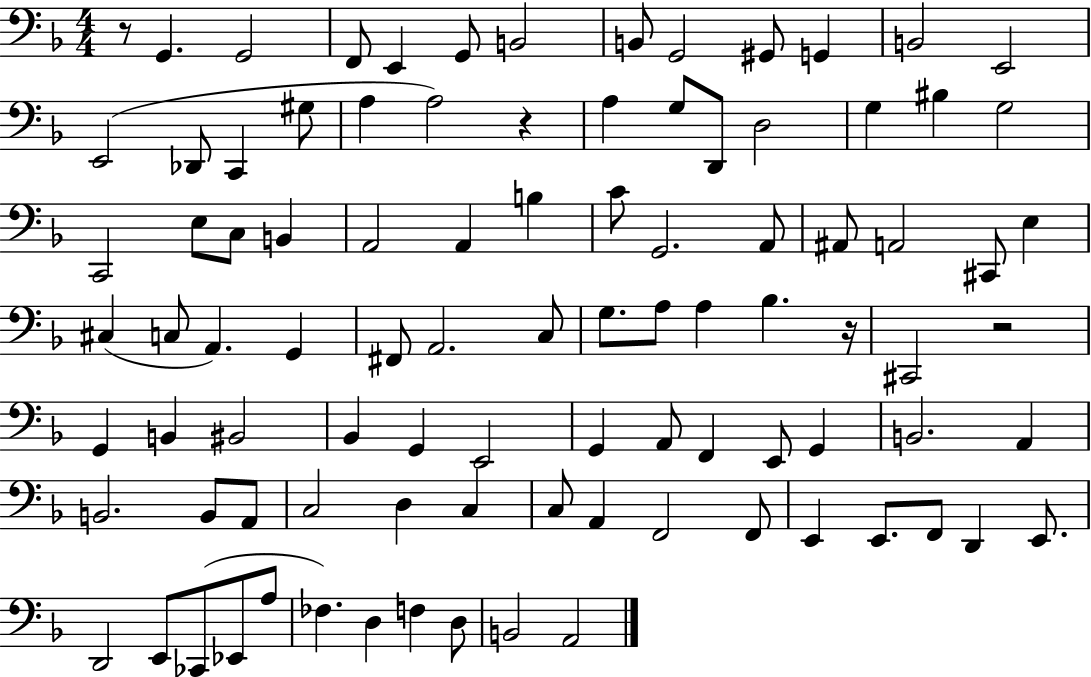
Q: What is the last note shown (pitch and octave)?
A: A2